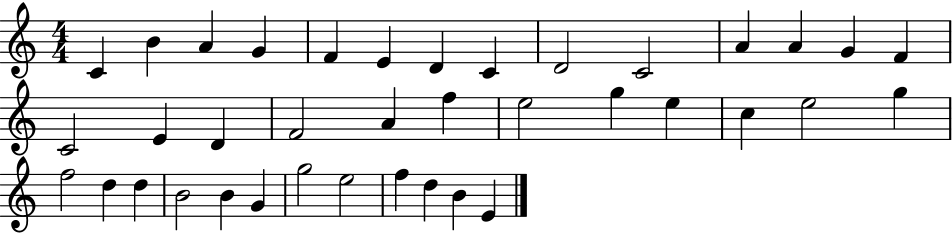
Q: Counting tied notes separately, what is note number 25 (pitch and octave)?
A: E5